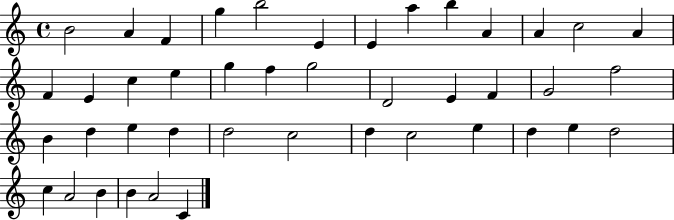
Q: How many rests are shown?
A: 0